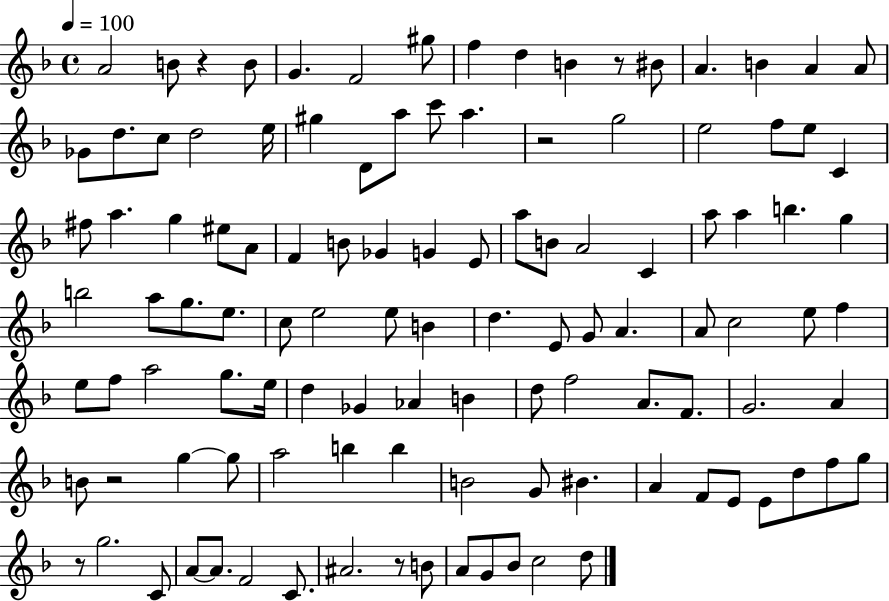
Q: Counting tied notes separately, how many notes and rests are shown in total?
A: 113